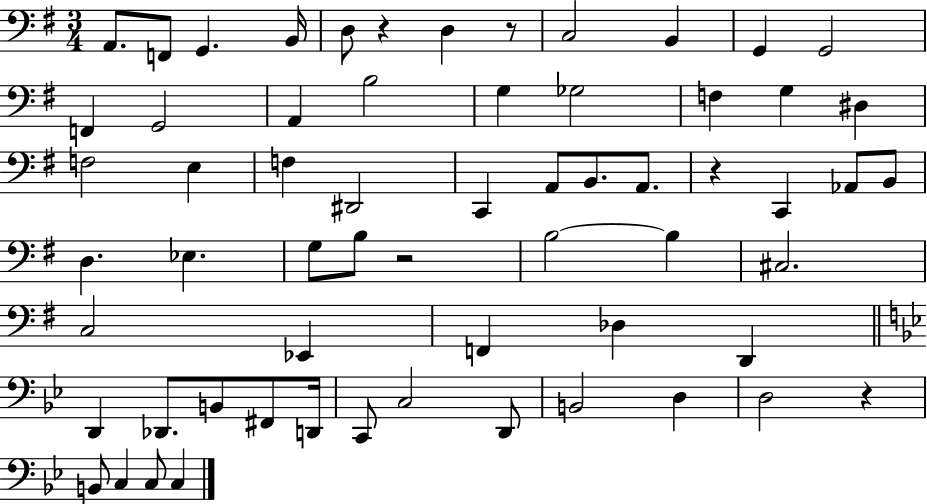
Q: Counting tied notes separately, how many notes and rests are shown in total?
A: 62